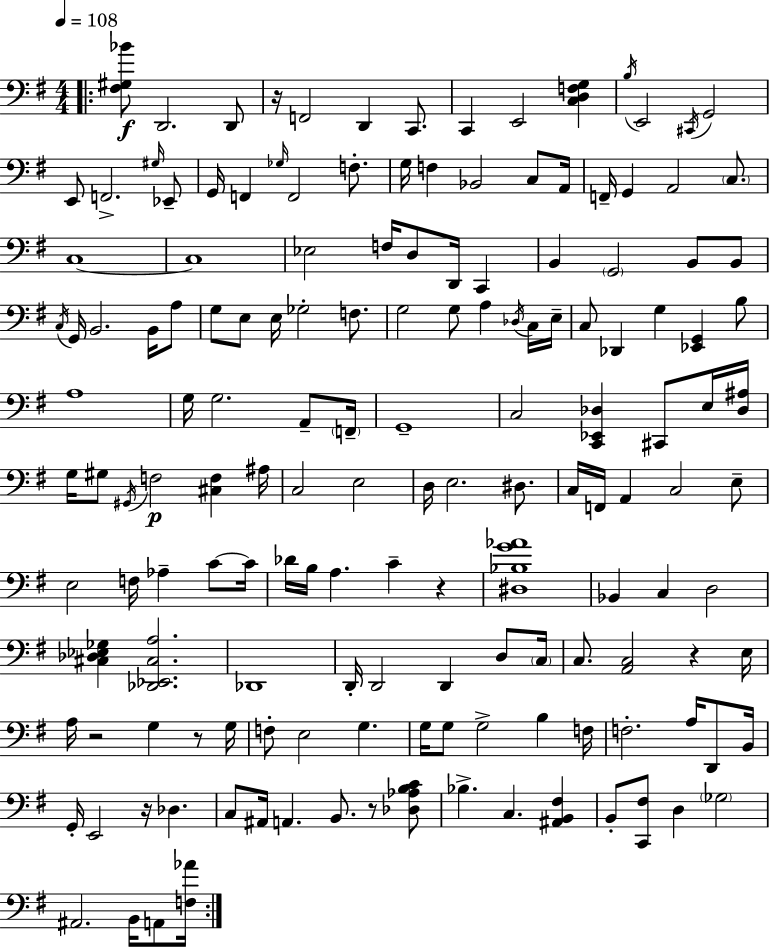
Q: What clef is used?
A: bass